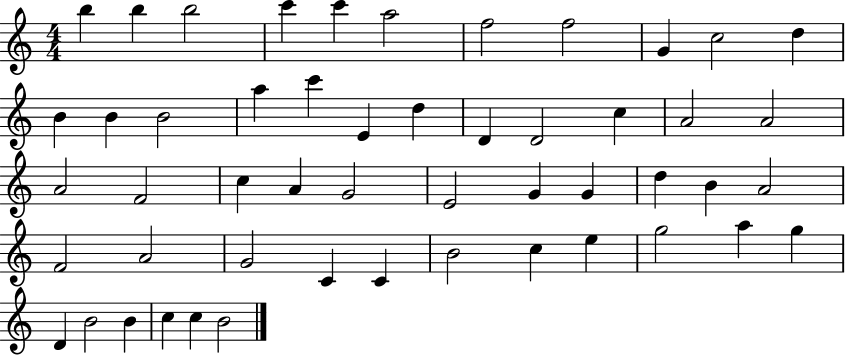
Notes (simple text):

B5/q B5/q B5/h C6/q C6/q A5/h F5/h F5/h G4/q C5/h D5/q B4/q B4/q B4/h A5/q C6/q E4/q D5/q D4/q D4/h C5/q A4/h A4/h A4/h F4/h C5/q A4/q G4/h E4/h G4/q G4/q D5/q B4/q A4/h F4/h A4/h G4/h C4/q C4/q B4/h C5/q E5/q G5/h A5/q G5/q D4/q B4/h B4/q C5/q C5/q B4/h